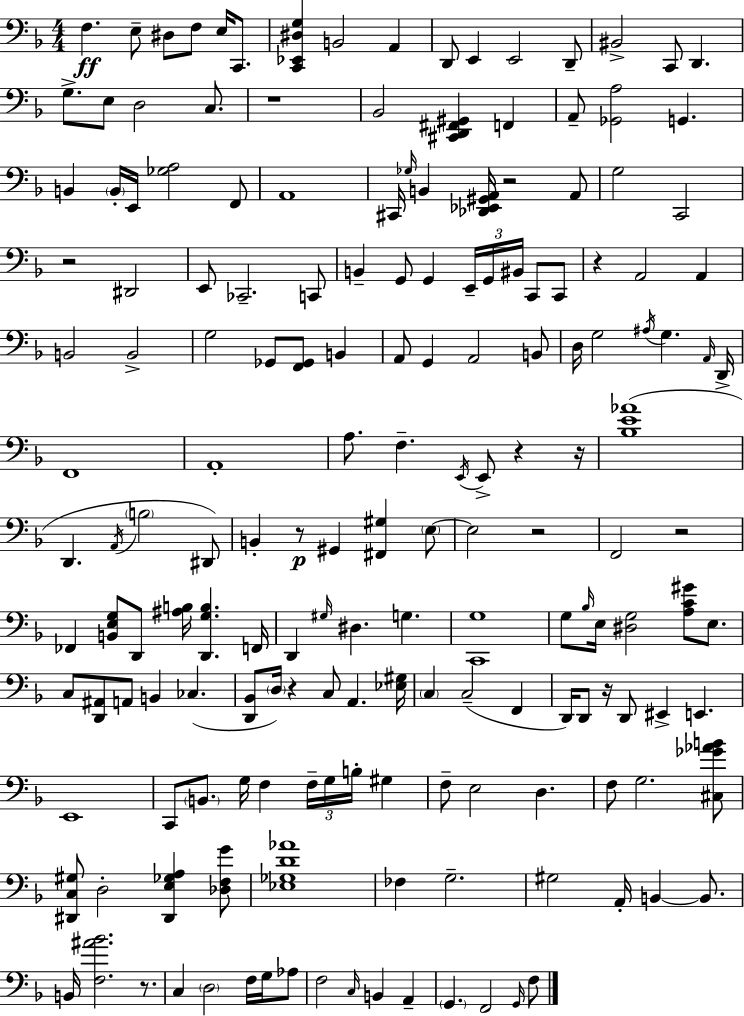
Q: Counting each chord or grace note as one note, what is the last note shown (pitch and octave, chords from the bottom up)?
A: F3